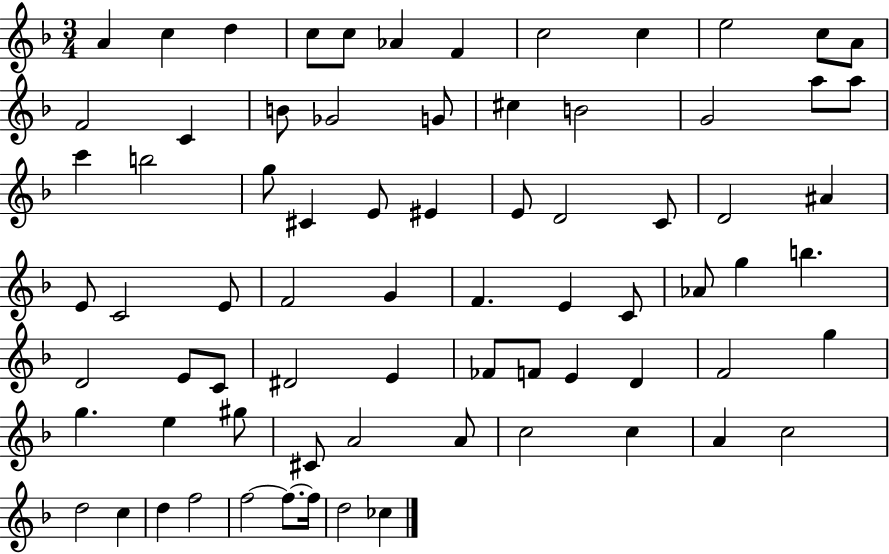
A4/q C5/q D5/q C5/e C5/e Ab4/q F4/q C5/h C5/q E5/h C5/e A4/e F4/h C4/q B4/e Gb4/h G4/e C#5/q B4/h G4/h A5/e A5/e C6/q B5/h G5/e C#4/q E4/e E#4/q E4/e D4/h C4/e D4/h A#4/q E4/e C4/h E4/e F4/h G4/q F4/q. E4/q C4/e Ab4/e G5/q B5/q. D4/h E4/e C4/e D#4/h E4/q Fb4/e F4/e E4/q D4/q F4/h G5/q G5/q. E5/q G#5/e C#4/e A4/h A4/e C5/h C5/q A4/q C5/h D5/h C5/q D5/q F5/h F5/h F5/e. F5/s D5/h Cb5/q